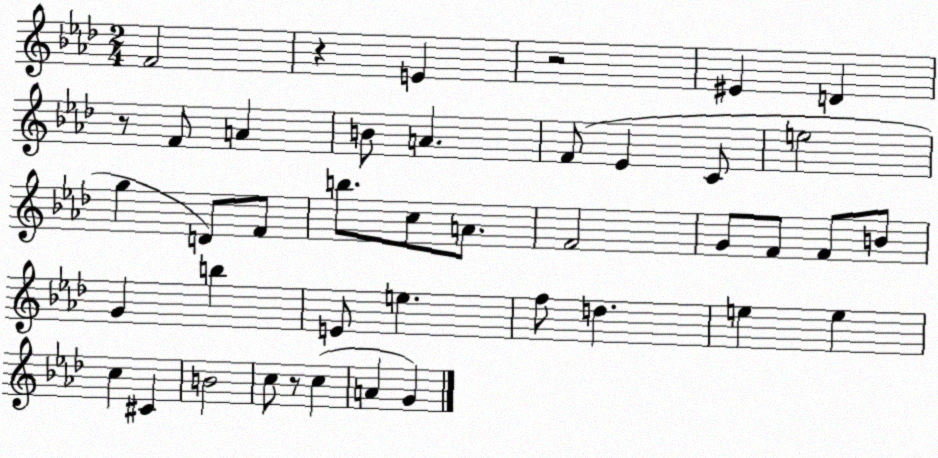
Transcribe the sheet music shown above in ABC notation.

X:1
T:
M:2/4
L:1/8
K:Ab
F4 | z2 =E2 | z4 | ^E2 =D2 |
z F =A2 | =B =A3 | (F E2 C | =e4 |
g2 =D) F | =b3/2 c =A3/2 | F4 | G F F =B |
G2 =b2 | =E =e3 | f =d3 | =e2 =e2 |
c2 ^C2 | =B4 | c z (c2 | =A2 G2) |]